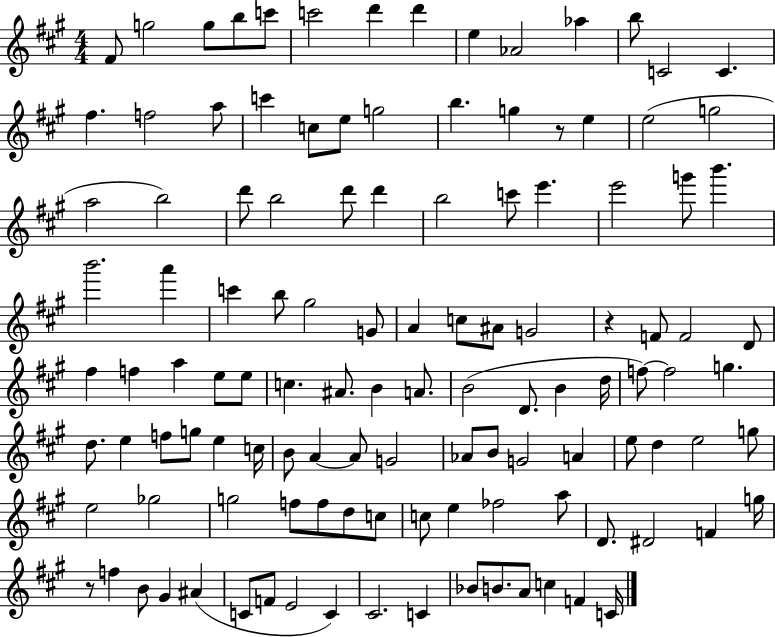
F#4/e G5/h G5/e B5/e C6/e C6/h D6/q D6/q E5/q Ab4/h Ab5/q B5/e C4/h C4/q. F#5/q. F5/h A5/e C6/q C5/e E5/e G5/h B5/q. G5/q R/e E5/q E5/h G5/h A5/h B5/h D6/e B5/h D6/e D6/q B5/h C6/e E6/q. E6/h G6/e B6/q. B6/h. A6/q C6/q B5/e G#5/h G4/e A4/q C5/e A#4/e G4/h R/q F4/e F4/h D4/e F#5/q F5/q A5/q E5/e E5/e C5/q. A#4/e. B4/q A4/e. B4/h D4/e. B4/q D5/s F5/e F5/h G5/q. D5/e. E5/q F5/e G5/e E5/q C5/s B4/e A4/q A4/e G4/h Ab4/e B4/e G4/h A4/q E5/e D5/q E5/h G5/e E5/h Gb5/h G5/h F5/e F5/e D5/e C5/e C5/e E5/q Fb5/h A5/e D4/e. D#4/h F4/q G5/s R/e F5/q B4/e G#4/q A#4/q C4/e F4/e E4/h C4/q C#4/h. C4/q Bb4/e B4/e. A4/e C5/q F4/q C4/s